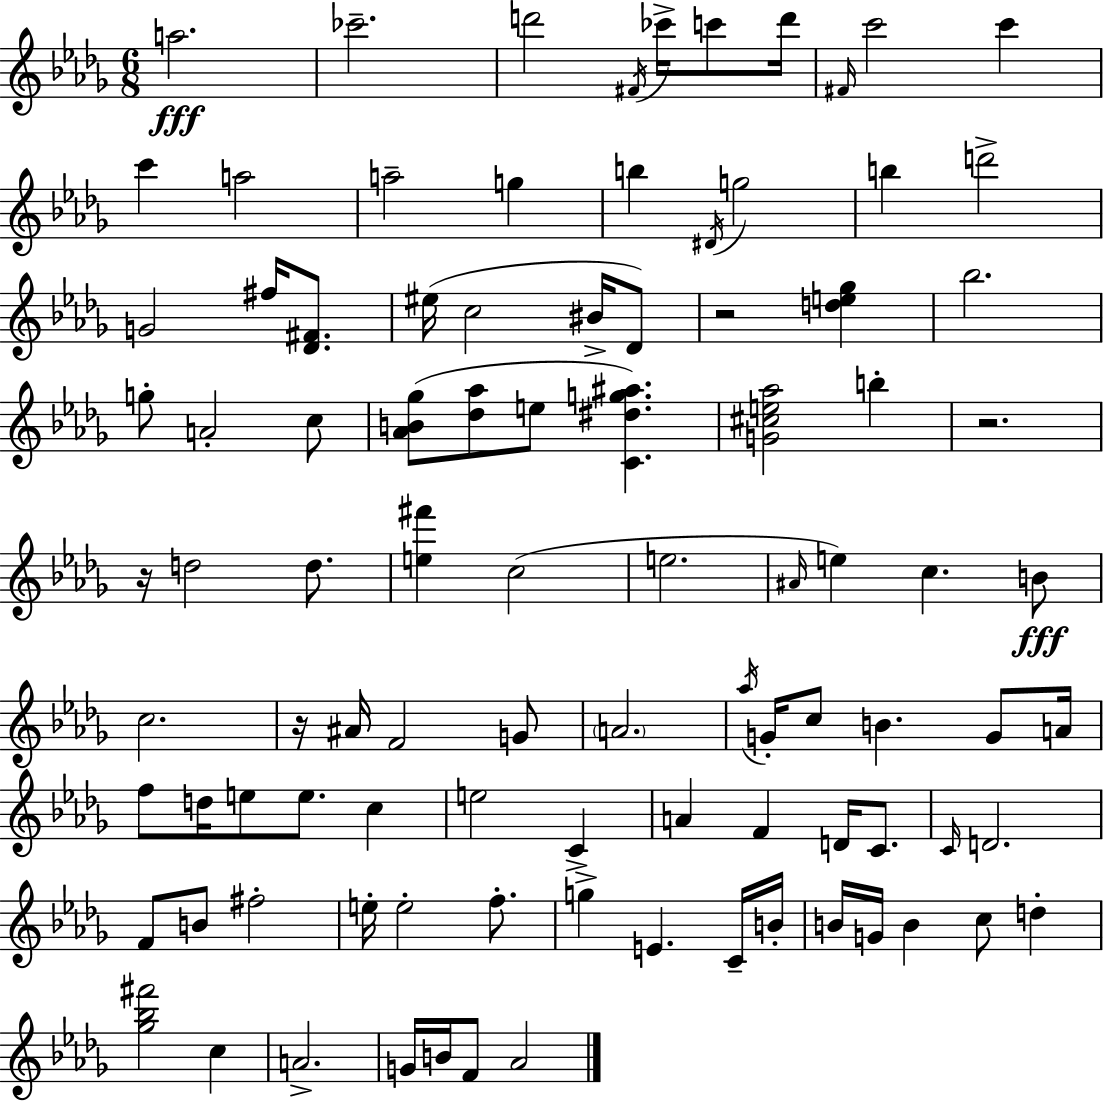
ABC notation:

X:1
T:
M:6/8
L:1/8
K:Bbm
!fff!=a6 | !tenuto!_c'6 | =d'4 {/^F/2} !accent!_c'/2 =c' =d'/2 | {^F/2} c'4 c'2 |
c'2 =a4 | !tenuto!=a4 =g2 | =b2 {/^D/2} =g4 | =b2 !accent!=d'4 |
=G4 ^f/2 [D^F]3/2 | (^e/2 c4 !accent!^B/2 D) | z4 [=d=eg]2 | b6 |
.=g .=A4 c | ([A=Bg] [da] =e [C^d=g^a]3) | [=G^c=ea]4 .=b2 | z6 |
z/2 =d4 =d3/2 | [=e^f']2 (c4 | =e6 | {^A/2} =e2) c3 !fff!=B |
c6 | z/2 ^A/2 F4 =G | =A6 | {/a/2} .=G/2 c =B3 =G =A/2 |
f =d/2 =e =e3/2 c2 | =e4 !accent!C2 | =A2 F2 =D/2 C3/2 | {C/2} =D6 |
F =B .^f4 | .=e/2 .=e4 .f3/2 | !accent!=g2 =E3 !tenuto!C/2 .=B/2 | =B/2 =G/2 =B2 c .=d2 |
[gb^f']4 c2 | !accent!=A6 | =G/2 =B/2 F A4 |]